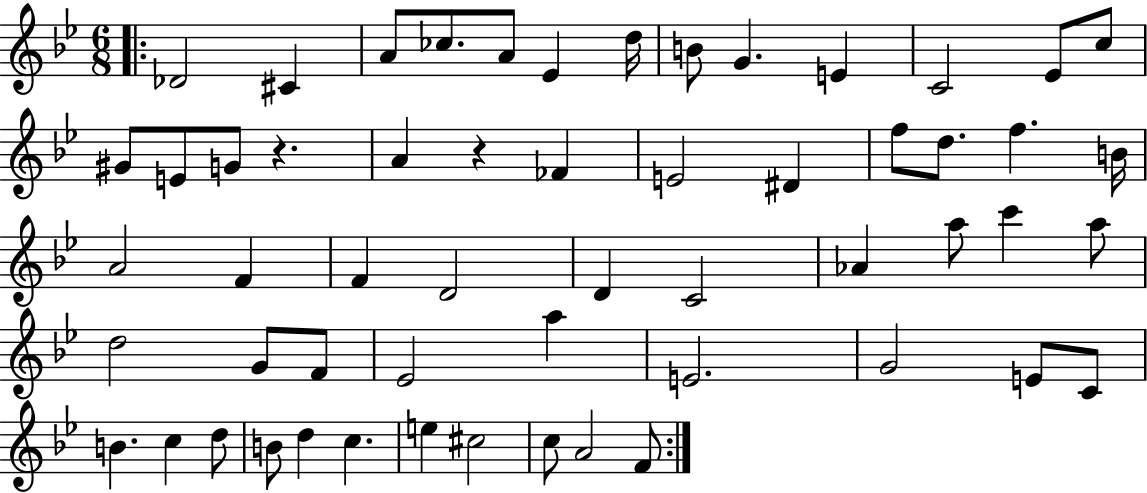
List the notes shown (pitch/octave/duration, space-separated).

Db4/h C#4/q A4/e Cb5/e. A4/e Eb4/q D5/s B4/e G4/q. E4/q C4/h Eb4/e C5/e G#4/e E4/e G4/e R/q. A4/q R/q Fb4/q E4/h D#4/q F5/e D5/e. F5/q. B4/s A4/h F4/q F4/q D4/h D4/q C4/h Ab4/q A5/e C6/q A5/e D5/h G4/e F4/e Eb4/h A5/q E4/h. G4/h E4/e C4/e B4/q. C5/q D5/e B4/e D5/q C5/q. E5/q C#5/h C5/e A4/h F4/e